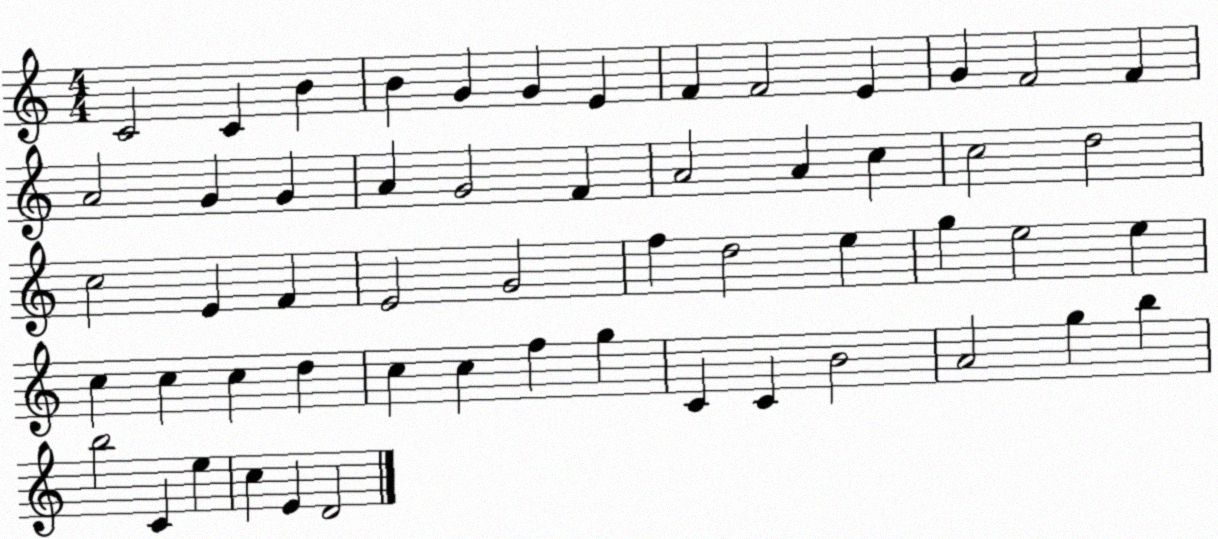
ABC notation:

X:1
T:
M:4/4
L:1/8
K:C
C4 C2 B2 | B2 G2 G2 E2 | F2 F4 E2 | G2 F4 F2 |
A4 G2 G2 | A2 G4 F2 | A4 A2 c2 | c4 d4 |
c4 E2 F2 | E4 G4 | f2 d4 e2 | g2 e4 e2 |
c2 c2 c2 d2 | c2 c2 f2 g2 | C2 C2 B4 | A4 g2 b2 |
b4 C2 e2 | c2 E2 D4 |]